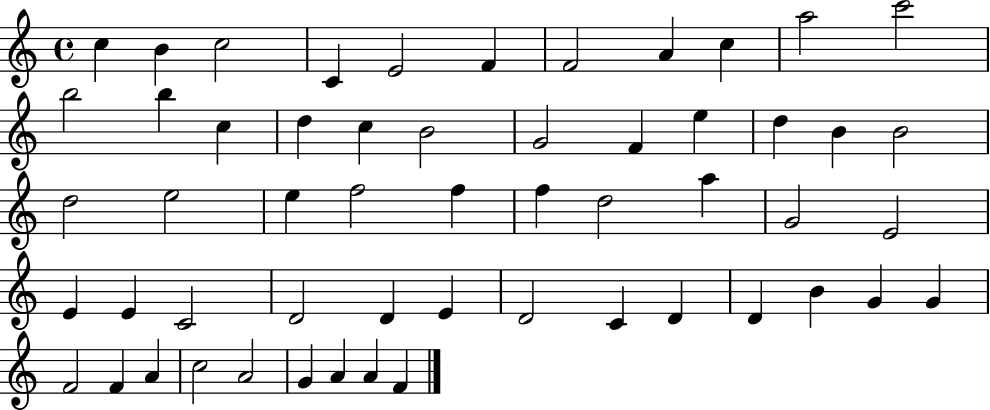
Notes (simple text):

C5/q B4/q C5/h C4/q E4/h F4/q F4/h A4/q C5/q A5/h C6/h B5/h B5/q C5/q D5/q C5/q B4/h G4/h F4/q E5/q D5/q B4/q B4/h D5/h E5/h E5/q F5/h F5/q F5/q D5/h A5/q G4/h E4/h E4/q E4/q C4/h D4/h D4/q E4/q D4/h C4/q D4/q D4/q B4/q G4/q G4/q F4/h F4/q A4/q C5/h A4/h G4/q A4/q A4/q F4/q